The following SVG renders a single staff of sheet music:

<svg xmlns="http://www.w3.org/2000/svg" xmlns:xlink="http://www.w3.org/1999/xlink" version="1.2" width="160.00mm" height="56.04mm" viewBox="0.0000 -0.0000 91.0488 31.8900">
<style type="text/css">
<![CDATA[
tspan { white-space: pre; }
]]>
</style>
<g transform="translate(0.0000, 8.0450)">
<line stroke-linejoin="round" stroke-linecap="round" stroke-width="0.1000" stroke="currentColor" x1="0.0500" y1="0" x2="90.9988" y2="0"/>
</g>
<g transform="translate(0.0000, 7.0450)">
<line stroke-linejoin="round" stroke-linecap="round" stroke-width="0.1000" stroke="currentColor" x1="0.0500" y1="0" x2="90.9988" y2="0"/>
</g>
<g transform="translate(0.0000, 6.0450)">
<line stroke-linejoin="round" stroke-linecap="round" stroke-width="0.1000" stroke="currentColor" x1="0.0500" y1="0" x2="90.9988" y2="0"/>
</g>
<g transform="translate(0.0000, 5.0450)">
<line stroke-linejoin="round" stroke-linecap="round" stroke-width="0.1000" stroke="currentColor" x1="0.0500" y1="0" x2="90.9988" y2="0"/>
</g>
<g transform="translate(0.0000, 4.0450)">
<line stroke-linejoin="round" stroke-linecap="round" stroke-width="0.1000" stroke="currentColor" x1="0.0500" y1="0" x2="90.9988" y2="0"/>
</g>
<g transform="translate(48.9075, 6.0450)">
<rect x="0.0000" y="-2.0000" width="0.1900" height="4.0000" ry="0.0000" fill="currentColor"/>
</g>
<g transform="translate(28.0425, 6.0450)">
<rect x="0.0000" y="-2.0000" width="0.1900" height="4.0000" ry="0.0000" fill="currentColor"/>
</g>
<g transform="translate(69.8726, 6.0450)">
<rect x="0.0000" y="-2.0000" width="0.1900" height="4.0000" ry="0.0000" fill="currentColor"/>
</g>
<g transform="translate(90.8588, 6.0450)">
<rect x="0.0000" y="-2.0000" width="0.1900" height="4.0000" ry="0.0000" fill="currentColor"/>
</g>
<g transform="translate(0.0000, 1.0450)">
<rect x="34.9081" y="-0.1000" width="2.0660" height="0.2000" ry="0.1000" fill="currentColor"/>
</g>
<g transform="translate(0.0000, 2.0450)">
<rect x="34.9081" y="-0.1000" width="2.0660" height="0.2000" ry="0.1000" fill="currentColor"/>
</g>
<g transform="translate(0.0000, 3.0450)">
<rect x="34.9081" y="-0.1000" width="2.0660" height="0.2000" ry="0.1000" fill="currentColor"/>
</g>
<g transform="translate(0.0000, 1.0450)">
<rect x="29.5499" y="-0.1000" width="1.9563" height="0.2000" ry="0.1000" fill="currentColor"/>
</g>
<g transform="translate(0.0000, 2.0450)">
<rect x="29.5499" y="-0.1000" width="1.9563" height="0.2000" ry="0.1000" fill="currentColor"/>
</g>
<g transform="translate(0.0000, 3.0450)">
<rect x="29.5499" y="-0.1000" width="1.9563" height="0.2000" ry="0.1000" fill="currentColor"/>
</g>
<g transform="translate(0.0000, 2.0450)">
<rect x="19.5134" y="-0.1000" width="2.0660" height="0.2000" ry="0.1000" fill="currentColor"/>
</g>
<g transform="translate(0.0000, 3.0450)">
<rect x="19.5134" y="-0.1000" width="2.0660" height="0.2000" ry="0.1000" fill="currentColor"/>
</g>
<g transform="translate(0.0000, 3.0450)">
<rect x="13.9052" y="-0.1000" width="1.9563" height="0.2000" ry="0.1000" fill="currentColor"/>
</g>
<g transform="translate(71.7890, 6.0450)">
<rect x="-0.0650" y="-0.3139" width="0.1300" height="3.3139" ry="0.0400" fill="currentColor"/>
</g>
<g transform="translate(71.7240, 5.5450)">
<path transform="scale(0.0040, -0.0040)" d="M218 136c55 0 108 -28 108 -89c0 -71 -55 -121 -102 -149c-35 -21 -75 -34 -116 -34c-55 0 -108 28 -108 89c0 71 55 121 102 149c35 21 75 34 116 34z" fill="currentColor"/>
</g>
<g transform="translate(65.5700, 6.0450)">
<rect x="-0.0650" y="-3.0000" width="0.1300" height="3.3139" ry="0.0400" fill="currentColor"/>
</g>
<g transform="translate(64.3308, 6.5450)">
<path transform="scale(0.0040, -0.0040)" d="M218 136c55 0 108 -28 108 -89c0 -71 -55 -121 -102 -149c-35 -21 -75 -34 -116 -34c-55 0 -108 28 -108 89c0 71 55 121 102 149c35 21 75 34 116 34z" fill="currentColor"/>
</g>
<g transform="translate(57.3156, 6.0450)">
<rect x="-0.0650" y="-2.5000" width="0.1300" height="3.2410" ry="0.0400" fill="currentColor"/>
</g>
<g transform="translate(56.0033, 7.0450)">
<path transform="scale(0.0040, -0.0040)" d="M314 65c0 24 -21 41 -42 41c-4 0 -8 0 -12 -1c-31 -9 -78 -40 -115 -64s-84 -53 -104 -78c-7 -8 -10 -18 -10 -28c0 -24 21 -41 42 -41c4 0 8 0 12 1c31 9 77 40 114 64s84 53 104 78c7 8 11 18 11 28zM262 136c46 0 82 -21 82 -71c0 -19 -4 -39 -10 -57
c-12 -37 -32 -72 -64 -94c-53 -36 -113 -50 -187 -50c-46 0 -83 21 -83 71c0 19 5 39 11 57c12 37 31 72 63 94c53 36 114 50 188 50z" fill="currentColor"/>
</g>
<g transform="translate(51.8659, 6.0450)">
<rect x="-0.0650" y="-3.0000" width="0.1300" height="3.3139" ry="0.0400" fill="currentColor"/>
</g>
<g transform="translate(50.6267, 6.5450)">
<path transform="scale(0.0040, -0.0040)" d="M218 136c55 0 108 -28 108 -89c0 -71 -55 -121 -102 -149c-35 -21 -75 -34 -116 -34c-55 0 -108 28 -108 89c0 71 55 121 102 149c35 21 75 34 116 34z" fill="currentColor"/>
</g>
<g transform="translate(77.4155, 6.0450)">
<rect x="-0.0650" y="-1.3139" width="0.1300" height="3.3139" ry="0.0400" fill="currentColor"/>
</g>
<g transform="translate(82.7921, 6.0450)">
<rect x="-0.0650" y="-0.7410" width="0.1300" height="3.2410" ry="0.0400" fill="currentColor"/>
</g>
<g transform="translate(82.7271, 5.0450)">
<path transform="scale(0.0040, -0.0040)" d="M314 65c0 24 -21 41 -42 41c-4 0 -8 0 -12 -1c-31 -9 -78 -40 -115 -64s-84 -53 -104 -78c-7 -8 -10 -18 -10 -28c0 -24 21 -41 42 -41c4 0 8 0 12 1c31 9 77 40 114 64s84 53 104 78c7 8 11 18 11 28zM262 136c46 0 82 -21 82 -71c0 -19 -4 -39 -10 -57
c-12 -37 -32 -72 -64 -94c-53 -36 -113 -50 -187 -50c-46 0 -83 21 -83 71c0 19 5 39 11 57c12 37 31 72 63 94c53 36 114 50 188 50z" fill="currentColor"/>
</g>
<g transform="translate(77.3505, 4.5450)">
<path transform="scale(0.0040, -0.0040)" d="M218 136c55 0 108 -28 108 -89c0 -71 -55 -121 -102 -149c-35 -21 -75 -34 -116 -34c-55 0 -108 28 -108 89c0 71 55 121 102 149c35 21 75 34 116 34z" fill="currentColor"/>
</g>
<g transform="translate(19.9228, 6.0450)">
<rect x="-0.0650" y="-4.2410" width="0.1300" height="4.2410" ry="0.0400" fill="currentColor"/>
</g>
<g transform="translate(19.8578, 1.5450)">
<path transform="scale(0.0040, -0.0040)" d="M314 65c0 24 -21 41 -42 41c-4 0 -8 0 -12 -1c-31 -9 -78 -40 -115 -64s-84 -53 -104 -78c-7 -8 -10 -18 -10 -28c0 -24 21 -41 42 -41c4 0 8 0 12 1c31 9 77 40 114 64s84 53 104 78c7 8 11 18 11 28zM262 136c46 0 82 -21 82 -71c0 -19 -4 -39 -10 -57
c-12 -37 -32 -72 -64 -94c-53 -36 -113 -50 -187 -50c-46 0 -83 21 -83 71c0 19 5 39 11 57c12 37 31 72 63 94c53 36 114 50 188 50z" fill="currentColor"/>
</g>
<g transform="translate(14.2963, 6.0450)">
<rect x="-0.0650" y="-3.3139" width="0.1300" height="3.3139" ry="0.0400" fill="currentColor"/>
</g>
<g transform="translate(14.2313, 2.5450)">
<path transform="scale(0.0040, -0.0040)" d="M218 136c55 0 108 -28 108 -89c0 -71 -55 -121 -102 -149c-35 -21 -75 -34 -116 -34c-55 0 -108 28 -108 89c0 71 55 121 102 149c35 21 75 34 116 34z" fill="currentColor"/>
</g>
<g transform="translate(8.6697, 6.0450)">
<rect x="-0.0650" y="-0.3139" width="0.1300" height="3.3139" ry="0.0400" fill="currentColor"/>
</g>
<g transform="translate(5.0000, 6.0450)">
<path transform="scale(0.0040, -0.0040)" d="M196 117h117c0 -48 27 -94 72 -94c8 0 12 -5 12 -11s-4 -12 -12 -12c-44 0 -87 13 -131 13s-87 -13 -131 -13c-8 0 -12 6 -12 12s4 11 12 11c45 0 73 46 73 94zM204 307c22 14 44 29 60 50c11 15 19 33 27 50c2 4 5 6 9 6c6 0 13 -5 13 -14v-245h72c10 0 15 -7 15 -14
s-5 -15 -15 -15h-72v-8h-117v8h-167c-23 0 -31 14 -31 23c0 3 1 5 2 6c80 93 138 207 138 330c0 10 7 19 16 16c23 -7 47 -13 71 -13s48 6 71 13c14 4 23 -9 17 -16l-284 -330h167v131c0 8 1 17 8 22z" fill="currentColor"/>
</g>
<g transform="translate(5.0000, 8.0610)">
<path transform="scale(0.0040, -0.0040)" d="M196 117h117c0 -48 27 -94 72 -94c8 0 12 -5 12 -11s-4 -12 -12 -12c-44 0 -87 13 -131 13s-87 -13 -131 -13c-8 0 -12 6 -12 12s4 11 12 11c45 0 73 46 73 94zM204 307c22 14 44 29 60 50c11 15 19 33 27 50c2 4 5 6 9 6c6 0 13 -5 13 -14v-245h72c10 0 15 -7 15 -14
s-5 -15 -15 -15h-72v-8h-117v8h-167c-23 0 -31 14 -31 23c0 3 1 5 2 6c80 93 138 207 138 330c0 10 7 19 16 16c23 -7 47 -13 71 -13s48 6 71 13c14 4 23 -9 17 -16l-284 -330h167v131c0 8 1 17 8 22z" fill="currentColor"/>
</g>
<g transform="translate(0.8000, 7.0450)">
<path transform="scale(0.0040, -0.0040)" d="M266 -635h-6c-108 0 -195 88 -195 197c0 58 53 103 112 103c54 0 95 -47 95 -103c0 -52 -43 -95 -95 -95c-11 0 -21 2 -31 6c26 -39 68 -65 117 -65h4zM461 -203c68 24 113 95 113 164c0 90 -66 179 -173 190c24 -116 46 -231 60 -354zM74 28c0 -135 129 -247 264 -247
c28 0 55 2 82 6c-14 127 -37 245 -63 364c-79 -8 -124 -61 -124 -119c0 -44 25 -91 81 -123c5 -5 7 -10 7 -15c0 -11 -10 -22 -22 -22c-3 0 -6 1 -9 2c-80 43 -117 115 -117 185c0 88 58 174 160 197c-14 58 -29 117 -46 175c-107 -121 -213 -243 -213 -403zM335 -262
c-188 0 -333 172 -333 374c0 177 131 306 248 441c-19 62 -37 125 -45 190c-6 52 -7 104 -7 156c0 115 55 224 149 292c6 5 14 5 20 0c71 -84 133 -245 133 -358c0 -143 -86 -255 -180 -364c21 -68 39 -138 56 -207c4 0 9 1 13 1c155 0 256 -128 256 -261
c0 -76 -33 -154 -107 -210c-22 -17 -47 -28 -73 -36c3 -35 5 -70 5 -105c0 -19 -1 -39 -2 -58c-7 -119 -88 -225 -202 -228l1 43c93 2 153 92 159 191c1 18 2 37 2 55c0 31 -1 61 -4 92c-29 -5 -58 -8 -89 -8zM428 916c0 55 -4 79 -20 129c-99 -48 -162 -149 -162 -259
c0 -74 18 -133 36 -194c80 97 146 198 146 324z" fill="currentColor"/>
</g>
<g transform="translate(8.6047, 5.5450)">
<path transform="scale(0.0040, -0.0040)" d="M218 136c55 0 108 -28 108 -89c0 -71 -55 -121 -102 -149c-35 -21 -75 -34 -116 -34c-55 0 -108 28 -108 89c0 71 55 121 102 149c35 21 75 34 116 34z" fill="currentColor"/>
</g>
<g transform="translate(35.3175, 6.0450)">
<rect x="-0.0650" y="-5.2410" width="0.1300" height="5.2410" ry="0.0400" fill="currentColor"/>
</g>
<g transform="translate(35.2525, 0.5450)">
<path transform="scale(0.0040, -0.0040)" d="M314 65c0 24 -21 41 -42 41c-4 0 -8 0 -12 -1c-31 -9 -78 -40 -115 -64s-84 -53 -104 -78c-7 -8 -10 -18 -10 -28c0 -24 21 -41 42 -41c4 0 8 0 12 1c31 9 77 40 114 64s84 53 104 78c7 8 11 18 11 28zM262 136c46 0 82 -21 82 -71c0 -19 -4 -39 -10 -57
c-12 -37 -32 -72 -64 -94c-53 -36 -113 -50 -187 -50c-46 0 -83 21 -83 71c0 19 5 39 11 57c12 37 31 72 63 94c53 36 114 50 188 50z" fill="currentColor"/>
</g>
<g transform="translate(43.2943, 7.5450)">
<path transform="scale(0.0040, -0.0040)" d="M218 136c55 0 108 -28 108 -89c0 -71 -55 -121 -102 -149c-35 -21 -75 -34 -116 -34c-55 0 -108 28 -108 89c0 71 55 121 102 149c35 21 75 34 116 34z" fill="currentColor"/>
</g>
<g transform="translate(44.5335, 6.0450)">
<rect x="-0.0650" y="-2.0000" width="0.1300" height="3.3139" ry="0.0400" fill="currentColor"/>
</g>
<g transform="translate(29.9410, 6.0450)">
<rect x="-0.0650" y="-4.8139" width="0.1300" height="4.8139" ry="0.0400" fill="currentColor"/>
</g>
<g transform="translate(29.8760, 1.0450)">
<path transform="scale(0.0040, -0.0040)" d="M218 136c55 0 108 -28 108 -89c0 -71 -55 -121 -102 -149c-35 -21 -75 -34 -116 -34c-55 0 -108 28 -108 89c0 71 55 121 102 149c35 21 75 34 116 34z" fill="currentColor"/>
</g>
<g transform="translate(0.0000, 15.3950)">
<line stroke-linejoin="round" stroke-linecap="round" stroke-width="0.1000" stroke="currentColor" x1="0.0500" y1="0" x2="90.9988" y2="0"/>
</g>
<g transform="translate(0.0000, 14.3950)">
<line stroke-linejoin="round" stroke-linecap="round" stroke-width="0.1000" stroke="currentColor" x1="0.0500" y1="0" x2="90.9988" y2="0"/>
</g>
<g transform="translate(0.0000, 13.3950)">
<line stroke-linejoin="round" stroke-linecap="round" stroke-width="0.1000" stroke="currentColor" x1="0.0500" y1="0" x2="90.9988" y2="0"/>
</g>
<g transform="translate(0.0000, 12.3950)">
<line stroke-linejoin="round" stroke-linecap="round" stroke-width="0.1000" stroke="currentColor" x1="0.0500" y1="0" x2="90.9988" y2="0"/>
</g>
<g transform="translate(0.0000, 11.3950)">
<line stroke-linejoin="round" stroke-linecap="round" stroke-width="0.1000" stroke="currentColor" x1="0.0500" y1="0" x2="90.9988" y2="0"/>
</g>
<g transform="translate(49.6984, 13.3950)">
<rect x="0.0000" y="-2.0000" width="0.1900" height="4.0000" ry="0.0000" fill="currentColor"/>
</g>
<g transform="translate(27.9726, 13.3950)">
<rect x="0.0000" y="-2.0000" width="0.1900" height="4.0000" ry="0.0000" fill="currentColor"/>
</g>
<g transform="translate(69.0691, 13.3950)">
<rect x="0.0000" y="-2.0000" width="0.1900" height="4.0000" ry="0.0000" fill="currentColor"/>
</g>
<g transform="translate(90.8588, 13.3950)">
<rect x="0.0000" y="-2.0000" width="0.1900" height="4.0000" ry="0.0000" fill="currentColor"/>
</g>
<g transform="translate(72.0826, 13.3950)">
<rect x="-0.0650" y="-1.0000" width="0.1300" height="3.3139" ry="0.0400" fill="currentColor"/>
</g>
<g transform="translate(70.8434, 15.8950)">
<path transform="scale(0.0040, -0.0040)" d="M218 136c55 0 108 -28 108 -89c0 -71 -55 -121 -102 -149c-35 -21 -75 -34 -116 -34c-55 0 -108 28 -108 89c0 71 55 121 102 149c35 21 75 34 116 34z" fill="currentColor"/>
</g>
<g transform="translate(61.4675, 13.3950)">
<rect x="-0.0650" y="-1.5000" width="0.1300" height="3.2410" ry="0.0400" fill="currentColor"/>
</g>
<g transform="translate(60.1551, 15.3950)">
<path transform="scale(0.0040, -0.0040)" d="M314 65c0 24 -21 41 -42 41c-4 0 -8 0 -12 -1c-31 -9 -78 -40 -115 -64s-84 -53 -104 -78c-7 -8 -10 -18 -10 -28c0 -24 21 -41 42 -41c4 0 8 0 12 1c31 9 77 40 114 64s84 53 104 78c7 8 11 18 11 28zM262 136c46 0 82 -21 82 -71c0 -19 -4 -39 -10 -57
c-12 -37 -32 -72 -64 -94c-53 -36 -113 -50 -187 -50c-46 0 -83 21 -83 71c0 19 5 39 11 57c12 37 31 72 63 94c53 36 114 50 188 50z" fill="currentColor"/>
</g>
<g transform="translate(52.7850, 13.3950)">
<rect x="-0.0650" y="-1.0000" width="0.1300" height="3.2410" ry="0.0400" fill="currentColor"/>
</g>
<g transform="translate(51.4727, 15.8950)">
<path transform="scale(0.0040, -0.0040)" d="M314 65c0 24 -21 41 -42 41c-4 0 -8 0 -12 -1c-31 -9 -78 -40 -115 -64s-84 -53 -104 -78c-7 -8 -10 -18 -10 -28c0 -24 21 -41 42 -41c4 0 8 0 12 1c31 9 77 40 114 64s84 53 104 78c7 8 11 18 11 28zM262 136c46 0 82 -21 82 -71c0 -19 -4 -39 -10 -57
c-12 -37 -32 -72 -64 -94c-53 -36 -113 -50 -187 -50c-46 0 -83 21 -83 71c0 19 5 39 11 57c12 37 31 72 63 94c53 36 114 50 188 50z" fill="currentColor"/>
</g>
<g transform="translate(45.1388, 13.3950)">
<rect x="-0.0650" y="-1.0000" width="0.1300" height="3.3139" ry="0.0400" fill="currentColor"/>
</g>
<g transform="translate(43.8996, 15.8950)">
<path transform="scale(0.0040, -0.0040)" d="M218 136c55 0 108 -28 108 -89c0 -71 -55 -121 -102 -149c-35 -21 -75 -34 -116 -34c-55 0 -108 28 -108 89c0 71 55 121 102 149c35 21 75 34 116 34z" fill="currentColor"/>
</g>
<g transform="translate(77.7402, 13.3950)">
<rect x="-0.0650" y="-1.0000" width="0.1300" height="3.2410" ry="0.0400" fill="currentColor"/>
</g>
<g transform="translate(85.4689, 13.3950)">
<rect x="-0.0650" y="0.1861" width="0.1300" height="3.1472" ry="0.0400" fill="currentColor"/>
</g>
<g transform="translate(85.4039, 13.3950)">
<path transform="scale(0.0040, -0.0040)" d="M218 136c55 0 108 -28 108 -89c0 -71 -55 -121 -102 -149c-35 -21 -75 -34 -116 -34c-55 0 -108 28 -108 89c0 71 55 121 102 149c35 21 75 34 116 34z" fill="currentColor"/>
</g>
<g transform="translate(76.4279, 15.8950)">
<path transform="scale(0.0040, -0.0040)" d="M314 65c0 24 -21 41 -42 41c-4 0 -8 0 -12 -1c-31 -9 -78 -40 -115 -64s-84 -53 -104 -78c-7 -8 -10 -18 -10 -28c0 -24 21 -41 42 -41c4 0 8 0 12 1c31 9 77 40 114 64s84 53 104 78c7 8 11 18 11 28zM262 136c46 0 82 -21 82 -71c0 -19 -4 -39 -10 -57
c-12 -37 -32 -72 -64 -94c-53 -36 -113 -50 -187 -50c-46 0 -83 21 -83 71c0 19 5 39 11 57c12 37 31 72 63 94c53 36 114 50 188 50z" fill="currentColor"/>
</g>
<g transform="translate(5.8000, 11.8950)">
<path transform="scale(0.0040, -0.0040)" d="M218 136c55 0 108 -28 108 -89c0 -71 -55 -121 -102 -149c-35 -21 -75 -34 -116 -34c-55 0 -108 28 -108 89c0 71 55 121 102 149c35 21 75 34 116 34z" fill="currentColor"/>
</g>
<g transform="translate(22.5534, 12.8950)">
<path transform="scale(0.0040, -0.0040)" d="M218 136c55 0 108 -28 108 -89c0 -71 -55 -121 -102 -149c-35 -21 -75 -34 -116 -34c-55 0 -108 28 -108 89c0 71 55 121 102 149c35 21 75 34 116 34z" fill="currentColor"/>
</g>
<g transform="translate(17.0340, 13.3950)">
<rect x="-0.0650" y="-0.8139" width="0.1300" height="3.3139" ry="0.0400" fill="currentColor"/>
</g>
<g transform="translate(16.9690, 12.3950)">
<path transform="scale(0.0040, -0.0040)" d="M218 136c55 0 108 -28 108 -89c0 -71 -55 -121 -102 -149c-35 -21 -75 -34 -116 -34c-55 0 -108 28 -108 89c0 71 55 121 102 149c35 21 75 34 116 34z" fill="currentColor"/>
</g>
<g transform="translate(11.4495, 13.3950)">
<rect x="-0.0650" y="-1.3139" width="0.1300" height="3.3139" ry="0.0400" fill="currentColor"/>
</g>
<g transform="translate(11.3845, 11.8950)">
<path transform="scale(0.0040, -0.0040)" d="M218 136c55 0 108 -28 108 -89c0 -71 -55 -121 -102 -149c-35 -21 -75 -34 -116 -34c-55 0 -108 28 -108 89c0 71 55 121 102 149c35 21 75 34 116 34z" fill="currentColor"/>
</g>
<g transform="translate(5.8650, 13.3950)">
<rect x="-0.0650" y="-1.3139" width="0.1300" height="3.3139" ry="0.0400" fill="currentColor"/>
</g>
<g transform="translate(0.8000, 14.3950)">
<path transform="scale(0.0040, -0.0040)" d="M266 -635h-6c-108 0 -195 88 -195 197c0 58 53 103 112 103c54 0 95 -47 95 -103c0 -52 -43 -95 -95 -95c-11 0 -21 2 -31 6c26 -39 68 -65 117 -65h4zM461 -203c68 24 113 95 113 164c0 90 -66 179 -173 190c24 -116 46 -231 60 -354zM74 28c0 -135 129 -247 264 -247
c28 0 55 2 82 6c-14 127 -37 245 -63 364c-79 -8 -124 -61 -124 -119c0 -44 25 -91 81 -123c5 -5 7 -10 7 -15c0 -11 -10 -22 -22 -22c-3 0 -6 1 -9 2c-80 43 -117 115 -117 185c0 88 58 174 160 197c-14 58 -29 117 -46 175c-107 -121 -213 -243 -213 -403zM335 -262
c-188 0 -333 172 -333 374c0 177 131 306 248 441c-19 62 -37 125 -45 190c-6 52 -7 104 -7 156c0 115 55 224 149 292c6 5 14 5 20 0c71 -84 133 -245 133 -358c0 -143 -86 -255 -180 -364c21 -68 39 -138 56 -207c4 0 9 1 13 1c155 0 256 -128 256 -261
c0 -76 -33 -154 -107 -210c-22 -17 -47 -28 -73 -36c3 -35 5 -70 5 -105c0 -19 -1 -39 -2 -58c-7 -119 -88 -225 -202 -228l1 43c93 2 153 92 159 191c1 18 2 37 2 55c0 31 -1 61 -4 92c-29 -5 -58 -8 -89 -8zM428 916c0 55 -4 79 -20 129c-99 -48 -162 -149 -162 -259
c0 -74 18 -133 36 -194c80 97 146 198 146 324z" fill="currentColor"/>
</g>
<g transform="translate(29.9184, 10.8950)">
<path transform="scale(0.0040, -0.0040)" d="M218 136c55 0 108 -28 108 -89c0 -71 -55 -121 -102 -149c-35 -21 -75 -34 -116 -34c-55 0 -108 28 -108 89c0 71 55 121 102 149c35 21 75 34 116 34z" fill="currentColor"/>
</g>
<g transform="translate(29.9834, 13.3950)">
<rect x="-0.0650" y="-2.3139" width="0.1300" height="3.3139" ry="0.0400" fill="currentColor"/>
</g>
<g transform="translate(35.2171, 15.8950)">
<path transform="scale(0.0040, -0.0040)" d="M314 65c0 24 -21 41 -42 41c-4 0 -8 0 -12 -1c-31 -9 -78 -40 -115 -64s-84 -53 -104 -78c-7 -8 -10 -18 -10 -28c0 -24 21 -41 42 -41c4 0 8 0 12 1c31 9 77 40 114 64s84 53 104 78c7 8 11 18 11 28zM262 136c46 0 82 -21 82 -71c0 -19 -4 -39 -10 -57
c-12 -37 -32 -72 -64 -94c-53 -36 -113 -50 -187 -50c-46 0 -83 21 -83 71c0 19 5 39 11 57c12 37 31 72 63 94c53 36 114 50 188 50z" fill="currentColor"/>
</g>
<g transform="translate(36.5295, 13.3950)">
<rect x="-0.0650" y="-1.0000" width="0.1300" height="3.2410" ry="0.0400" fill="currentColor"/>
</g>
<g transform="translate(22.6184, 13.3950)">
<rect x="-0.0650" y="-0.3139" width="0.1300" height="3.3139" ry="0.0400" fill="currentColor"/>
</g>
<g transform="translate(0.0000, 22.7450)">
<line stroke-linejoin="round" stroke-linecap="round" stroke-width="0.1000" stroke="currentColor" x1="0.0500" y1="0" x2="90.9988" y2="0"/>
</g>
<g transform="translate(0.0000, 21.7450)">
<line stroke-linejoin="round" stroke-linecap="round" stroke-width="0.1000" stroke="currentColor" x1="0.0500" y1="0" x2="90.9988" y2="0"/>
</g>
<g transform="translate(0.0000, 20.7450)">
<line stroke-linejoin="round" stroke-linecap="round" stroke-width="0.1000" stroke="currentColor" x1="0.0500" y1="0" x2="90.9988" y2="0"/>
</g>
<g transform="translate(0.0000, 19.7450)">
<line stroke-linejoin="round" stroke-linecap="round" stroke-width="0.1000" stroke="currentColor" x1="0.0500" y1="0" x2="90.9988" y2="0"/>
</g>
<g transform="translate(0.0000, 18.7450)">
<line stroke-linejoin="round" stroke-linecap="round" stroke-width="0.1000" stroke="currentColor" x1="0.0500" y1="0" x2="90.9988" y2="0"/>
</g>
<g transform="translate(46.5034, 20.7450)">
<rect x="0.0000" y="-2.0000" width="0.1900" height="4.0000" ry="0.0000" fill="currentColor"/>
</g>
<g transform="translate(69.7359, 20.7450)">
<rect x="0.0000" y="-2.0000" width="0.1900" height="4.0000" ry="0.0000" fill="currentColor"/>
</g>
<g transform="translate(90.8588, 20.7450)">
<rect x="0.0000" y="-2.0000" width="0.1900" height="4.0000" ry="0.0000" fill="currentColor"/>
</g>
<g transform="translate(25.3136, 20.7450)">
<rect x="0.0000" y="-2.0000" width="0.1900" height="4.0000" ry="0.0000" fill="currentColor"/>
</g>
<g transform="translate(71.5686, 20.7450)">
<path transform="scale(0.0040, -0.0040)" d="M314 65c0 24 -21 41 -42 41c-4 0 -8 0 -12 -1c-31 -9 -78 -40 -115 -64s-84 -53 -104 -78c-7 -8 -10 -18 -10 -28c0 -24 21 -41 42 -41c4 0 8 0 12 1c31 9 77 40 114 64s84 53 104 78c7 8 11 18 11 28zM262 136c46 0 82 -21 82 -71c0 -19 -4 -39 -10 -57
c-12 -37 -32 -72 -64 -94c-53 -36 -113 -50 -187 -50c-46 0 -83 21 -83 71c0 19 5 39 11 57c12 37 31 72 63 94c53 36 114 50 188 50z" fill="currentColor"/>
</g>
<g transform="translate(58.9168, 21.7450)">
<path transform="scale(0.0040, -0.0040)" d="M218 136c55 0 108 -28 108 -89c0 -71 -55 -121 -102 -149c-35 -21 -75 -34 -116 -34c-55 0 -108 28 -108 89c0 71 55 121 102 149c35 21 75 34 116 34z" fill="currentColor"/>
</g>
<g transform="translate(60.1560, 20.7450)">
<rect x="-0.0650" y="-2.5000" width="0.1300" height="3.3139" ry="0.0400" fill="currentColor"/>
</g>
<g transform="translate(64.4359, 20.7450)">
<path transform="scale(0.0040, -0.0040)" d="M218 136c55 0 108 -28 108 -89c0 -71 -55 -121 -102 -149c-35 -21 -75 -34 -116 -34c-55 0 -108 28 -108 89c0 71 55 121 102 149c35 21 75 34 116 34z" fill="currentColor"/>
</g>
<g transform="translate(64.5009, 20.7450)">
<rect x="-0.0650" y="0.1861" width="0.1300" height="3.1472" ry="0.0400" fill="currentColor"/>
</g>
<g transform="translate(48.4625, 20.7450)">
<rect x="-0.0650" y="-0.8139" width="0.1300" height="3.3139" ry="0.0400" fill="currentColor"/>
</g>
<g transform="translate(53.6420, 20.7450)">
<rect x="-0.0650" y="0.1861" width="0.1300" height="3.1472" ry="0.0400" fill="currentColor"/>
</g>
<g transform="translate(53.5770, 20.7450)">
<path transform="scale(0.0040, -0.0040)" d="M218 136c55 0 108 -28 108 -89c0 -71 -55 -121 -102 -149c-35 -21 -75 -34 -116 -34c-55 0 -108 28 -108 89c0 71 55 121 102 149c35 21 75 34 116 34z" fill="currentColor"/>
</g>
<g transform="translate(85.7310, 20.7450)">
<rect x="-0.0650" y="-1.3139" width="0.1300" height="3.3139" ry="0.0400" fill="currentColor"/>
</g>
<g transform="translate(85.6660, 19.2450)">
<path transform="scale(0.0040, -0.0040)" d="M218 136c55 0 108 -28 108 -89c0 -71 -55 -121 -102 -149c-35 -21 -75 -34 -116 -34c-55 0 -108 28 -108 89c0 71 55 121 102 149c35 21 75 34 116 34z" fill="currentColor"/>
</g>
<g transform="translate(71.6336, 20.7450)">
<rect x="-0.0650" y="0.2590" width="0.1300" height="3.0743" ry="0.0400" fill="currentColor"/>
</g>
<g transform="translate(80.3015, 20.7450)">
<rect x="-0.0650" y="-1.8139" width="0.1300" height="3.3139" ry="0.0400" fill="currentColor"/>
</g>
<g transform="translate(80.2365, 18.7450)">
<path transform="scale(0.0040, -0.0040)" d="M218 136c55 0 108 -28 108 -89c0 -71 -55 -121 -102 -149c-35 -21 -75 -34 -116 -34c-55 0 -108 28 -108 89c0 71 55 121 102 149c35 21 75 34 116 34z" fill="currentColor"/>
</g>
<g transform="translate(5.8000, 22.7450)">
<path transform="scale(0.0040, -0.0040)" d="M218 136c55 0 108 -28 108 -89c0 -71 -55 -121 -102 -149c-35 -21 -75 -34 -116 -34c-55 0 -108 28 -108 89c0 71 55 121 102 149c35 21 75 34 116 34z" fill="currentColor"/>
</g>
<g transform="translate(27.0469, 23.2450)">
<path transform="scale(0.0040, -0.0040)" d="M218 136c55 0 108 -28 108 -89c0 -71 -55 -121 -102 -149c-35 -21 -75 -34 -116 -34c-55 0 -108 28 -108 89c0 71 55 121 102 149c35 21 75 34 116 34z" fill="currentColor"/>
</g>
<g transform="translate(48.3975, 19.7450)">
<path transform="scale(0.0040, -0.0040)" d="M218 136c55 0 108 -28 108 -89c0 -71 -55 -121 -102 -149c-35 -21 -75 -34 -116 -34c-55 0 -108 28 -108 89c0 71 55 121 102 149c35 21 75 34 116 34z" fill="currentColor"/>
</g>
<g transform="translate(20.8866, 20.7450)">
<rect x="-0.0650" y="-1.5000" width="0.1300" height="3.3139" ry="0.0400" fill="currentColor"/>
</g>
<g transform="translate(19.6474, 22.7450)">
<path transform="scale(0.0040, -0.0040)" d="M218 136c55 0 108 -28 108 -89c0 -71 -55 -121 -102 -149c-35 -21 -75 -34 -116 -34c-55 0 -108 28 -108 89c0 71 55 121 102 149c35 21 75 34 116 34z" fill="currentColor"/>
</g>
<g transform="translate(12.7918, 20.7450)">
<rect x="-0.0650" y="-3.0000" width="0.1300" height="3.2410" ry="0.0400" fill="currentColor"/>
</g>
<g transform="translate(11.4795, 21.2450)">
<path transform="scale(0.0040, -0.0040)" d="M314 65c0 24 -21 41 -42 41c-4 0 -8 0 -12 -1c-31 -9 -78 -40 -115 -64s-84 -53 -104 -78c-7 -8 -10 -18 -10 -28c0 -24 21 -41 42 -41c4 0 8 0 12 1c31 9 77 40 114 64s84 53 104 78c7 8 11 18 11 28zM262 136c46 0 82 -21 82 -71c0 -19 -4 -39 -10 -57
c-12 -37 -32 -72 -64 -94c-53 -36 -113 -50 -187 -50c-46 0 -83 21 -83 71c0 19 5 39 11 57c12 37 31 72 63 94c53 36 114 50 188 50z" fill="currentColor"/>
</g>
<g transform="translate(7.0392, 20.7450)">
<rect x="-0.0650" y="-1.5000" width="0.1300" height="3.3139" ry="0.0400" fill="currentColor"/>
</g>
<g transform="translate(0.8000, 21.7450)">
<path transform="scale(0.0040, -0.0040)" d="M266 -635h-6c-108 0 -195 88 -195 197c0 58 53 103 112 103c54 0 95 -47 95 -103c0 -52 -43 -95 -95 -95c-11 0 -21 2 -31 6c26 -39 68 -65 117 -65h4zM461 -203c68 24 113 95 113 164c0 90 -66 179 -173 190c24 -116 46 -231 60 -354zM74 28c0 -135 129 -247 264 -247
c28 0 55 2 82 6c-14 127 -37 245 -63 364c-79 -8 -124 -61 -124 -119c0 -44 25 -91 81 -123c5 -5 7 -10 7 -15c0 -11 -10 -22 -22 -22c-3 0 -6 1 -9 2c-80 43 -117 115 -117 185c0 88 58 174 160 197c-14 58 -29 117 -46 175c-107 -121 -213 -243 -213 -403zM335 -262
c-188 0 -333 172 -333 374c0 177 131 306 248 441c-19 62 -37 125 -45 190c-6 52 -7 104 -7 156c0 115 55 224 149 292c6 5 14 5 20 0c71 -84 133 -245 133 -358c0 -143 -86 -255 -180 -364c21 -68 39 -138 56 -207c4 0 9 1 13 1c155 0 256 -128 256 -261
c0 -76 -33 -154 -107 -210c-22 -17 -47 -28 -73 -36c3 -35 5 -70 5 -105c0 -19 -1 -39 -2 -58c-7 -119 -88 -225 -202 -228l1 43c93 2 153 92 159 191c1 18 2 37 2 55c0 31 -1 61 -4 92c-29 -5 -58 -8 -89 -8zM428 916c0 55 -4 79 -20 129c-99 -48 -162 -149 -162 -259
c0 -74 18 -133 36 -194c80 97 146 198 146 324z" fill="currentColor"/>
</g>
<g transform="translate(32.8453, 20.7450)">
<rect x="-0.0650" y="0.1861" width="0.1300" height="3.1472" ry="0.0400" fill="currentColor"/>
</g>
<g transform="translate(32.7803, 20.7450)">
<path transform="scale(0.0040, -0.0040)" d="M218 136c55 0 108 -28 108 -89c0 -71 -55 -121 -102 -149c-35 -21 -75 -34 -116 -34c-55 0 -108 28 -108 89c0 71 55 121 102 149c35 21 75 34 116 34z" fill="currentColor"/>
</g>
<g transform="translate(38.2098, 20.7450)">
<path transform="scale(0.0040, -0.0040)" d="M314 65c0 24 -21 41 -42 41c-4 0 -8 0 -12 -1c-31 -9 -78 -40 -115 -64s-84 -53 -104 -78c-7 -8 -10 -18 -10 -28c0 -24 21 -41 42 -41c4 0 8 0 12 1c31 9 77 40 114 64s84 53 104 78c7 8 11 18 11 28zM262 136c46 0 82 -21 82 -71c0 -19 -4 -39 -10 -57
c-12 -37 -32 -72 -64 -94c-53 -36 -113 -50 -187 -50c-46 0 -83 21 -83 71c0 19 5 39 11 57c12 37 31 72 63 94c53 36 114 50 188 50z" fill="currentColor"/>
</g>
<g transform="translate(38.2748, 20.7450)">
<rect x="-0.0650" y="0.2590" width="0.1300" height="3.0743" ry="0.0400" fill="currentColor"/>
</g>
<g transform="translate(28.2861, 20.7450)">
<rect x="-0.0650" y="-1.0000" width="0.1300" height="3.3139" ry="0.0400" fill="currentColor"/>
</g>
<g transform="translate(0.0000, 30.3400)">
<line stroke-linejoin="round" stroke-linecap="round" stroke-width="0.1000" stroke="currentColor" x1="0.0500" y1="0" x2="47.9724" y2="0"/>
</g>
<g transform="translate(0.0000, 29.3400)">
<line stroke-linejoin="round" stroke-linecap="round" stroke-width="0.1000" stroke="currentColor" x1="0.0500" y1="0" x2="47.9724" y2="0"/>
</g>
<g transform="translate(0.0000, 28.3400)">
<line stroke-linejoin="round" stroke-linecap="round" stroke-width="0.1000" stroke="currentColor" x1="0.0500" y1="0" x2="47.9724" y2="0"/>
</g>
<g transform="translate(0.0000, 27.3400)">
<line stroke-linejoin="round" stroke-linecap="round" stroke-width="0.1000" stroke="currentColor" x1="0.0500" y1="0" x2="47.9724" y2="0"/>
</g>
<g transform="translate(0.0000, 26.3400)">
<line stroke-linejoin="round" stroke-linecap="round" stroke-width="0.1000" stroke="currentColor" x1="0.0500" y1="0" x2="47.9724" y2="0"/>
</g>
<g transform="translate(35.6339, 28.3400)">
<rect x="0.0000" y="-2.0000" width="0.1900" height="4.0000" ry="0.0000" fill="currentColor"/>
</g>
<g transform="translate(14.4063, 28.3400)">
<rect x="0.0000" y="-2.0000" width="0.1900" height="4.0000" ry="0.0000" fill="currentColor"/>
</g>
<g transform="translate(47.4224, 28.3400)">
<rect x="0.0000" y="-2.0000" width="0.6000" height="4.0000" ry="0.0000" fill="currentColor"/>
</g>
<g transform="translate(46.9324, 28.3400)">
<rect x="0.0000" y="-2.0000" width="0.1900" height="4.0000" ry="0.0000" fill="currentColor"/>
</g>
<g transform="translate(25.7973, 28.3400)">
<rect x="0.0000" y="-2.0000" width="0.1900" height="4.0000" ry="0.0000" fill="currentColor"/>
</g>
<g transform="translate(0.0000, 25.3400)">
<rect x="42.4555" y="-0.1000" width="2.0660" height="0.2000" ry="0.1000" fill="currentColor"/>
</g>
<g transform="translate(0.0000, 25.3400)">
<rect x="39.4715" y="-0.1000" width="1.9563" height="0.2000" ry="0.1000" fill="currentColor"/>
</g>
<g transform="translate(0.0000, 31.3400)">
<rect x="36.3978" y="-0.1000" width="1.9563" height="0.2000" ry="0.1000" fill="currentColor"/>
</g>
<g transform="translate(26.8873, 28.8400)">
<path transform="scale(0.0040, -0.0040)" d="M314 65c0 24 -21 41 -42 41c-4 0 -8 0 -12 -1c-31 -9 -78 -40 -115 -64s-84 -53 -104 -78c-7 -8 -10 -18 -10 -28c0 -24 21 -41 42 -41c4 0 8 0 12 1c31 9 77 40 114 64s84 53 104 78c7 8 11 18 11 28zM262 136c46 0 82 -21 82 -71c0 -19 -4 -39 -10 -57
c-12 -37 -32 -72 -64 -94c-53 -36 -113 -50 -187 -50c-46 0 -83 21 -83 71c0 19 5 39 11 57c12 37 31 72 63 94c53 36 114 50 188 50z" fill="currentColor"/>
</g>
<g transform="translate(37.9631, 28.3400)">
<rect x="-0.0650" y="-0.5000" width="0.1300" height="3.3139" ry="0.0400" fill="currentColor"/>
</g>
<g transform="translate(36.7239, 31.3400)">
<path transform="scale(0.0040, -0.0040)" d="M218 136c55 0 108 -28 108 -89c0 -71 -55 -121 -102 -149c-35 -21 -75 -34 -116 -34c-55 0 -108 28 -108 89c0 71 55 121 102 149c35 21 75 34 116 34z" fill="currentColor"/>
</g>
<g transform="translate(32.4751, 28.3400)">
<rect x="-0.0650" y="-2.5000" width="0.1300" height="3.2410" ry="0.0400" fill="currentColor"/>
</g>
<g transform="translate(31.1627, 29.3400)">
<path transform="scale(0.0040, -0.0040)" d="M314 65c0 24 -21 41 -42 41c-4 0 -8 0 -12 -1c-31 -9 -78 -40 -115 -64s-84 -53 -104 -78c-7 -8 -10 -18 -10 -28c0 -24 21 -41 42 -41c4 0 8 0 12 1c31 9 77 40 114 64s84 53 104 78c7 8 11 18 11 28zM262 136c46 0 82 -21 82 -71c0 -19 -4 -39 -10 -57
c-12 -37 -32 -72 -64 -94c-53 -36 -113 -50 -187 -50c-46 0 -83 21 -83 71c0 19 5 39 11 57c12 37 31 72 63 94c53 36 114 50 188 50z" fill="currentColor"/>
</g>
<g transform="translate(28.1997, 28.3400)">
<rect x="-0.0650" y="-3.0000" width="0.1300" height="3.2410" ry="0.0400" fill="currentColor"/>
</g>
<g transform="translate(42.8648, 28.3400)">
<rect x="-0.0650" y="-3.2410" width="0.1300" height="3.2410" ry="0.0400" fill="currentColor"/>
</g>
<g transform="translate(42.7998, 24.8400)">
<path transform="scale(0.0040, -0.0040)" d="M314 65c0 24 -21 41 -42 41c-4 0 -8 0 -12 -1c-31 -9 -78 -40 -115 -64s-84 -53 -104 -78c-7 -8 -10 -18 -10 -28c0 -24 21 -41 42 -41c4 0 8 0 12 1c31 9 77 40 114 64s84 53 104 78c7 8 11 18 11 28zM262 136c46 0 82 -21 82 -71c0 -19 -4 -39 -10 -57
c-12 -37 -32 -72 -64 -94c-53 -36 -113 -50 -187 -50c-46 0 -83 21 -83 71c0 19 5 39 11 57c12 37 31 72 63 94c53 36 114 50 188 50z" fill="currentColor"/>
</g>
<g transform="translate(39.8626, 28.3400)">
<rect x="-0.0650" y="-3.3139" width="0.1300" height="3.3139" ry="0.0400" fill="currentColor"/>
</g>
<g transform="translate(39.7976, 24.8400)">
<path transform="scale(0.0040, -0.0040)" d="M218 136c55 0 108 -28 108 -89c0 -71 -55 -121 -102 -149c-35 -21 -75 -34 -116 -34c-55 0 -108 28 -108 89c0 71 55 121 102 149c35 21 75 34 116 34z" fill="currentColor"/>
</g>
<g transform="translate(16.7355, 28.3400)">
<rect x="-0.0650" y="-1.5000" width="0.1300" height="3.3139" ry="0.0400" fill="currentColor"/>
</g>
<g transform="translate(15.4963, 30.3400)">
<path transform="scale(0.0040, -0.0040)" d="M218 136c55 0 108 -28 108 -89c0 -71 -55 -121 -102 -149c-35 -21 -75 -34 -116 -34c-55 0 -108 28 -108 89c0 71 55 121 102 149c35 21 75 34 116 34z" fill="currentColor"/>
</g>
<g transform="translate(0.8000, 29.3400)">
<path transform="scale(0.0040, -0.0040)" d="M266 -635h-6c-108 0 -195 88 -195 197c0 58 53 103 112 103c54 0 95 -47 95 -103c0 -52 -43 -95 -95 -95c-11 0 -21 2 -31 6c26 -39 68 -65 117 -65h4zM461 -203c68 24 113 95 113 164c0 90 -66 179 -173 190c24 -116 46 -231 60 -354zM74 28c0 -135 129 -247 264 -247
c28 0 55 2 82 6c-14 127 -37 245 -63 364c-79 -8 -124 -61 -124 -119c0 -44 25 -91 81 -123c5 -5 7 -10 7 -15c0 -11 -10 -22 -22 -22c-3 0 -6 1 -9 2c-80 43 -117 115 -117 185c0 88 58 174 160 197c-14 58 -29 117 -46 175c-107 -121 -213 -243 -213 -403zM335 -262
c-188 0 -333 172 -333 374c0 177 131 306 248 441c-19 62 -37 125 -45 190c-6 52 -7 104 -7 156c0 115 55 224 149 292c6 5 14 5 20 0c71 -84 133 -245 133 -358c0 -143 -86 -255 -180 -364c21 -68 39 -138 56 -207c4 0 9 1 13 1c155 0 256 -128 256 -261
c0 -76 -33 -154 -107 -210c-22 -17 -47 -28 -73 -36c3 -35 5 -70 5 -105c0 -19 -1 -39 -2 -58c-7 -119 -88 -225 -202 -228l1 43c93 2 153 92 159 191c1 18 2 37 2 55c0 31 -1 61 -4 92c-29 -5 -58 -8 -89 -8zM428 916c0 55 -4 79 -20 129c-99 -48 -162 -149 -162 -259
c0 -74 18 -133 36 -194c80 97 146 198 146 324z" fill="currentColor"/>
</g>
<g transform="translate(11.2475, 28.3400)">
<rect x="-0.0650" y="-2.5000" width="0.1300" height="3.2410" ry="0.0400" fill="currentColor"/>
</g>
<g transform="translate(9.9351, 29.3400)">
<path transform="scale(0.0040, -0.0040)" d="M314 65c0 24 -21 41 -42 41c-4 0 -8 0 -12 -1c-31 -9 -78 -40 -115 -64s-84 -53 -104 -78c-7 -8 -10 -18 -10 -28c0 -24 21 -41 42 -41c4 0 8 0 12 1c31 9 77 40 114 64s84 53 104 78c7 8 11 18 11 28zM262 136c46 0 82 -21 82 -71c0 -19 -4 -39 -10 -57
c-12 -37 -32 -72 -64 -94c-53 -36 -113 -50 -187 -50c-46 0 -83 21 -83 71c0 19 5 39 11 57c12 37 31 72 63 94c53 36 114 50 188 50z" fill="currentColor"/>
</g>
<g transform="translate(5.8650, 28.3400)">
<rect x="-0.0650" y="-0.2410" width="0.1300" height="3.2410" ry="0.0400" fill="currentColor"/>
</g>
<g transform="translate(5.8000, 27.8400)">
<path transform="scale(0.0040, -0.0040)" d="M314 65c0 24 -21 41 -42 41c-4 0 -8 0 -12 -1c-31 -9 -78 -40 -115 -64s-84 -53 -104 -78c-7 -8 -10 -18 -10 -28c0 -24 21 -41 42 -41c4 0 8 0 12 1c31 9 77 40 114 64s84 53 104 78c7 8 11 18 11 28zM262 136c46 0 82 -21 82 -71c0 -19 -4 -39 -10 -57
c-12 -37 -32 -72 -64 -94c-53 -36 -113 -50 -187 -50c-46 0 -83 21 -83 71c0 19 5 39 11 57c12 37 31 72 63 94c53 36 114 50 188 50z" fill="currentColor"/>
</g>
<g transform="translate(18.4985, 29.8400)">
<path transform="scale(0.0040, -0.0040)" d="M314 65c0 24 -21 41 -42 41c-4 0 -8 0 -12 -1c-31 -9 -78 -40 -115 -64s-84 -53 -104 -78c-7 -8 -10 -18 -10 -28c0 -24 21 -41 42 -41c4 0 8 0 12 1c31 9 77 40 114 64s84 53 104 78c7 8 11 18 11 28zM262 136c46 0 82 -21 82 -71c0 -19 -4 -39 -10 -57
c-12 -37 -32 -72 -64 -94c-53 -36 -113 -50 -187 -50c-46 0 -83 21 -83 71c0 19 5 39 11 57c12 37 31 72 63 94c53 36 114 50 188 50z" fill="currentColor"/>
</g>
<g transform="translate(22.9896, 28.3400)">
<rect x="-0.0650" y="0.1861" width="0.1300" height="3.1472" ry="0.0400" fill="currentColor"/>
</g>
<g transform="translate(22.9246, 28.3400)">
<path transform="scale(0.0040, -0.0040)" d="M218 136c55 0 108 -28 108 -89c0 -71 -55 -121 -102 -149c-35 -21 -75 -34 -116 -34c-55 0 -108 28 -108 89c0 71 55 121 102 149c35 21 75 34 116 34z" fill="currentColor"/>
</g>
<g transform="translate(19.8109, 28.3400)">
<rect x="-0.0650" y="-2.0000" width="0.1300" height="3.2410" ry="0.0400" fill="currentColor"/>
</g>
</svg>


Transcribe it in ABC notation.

X:1
T:
M:4/4
L:1/8
K:C
c2 b2 d'4 | e'2 f'4 F2 | A2 G4 A2 | c2 e2 d4 |
e2 e2 d2 c2 | g2 D4 D2 | D4 E4 | D2 D4 B2 |
E2 A4 E2 | D2 B2 B4 | d2 B2 G2 B2 | B4 f2 e2 |
c4 G4 | E2 F4 B2 | A4 G4 | C2 b2 b4 |]